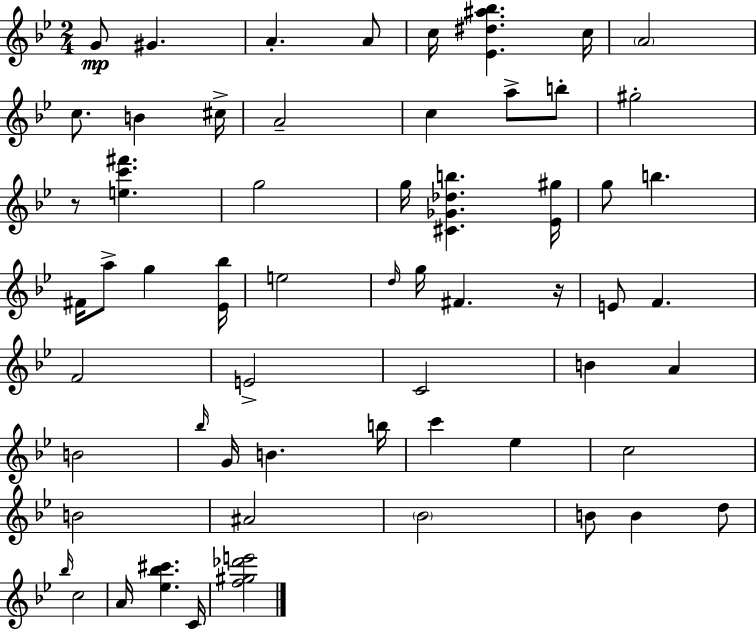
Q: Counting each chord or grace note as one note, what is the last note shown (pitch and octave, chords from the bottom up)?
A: [F5,G#5,Db6,E6]